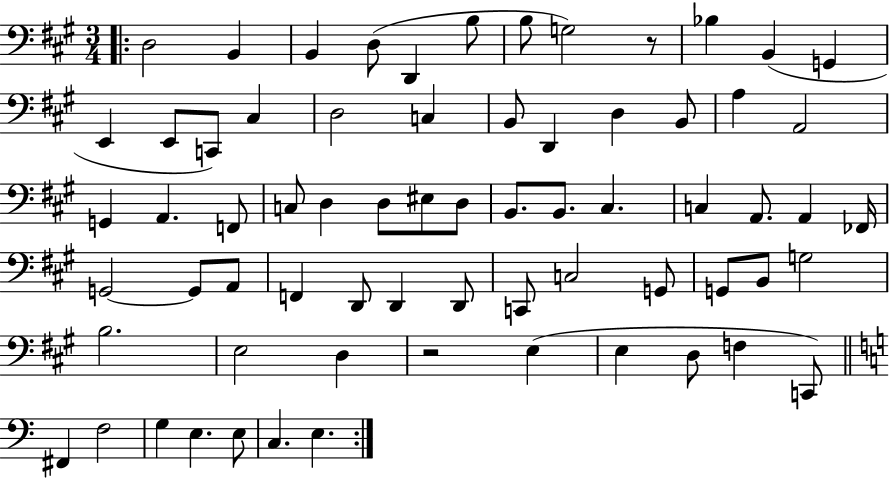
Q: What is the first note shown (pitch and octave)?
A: D3